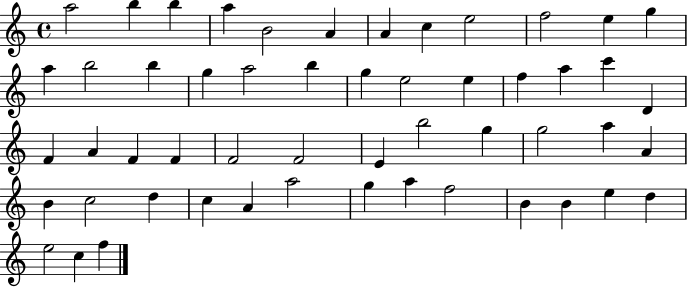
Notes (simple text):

A5/h B5/q B5/q A5/q B4/h A4/q A4/q C5/q E5/h F5/h E5/q G5/q A5/q B5/h B5/q G5/q A5/h B5/q G5/q E5/h E5/q F5/q A5/q C6/q D4/q F4/q A4/q F4/q F4/q F4/h F4/h E4/q B5/h G5/q G5/h A5/q A4/q B4/q C5/h D5/q C5/q A4/q A5/h G5/q A5/q F5/h B4/q B4/q E5/q D5/q E5/h C5/q F5/q